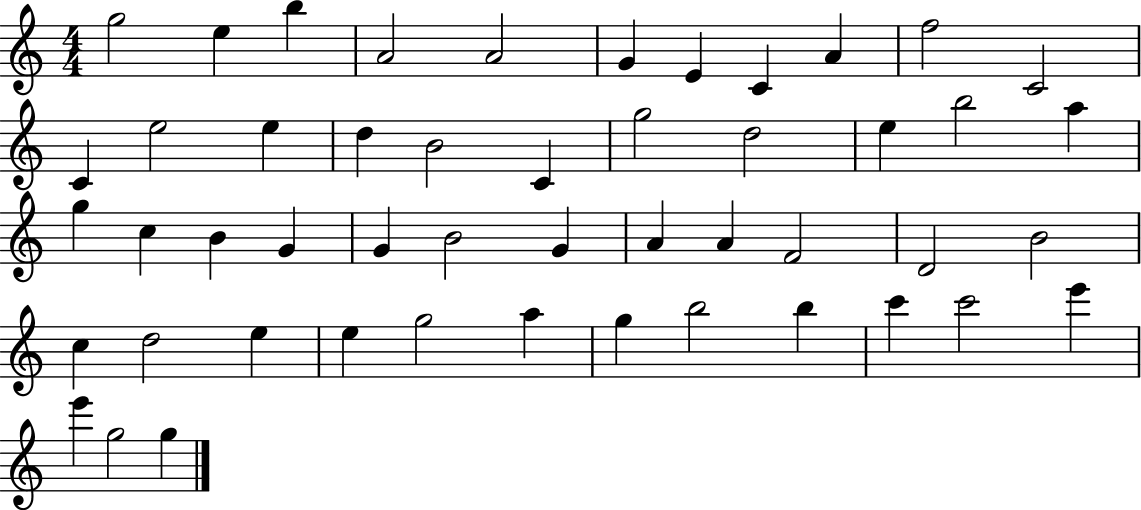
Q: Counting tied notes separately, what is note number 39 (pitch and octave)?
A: G5